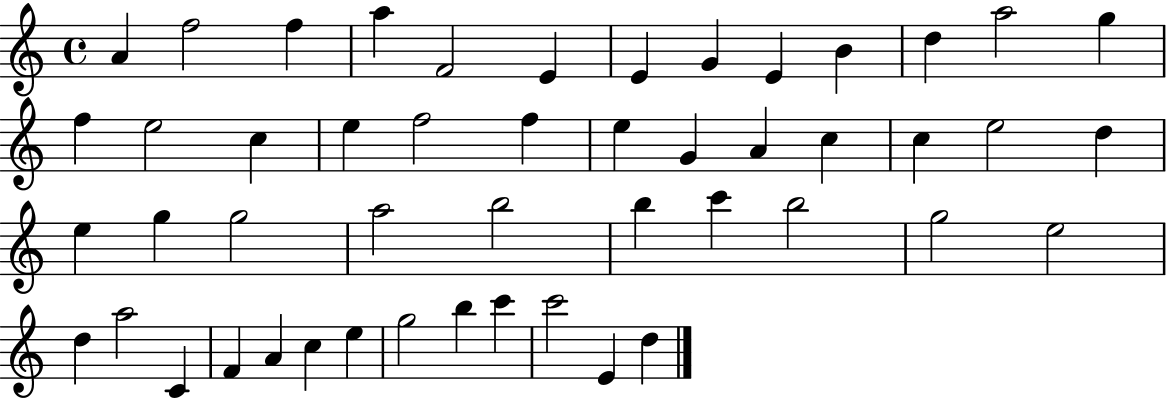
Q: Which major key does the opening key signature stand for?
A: C major